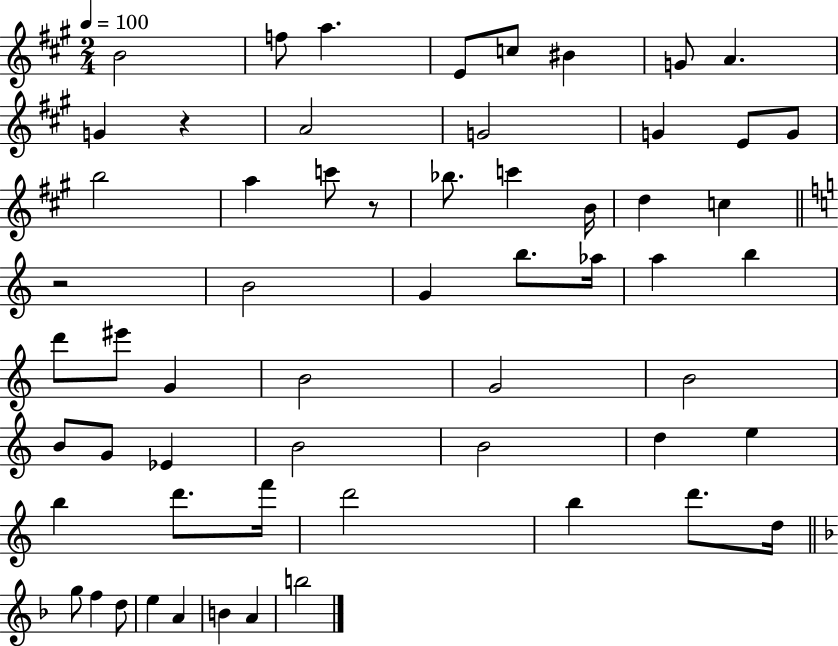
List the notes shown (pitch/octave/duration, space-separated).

B4/h F5/e A5/q. E4/e C5/e B#4/q G4/e A4/q. G4/q R/q A4/h G4/h G4/q E4/e G4/e B5/h A5/q C6/e R/e Bb5/e. C6/q B4/s D5/q C5/q R/h B4/h G4/q B5/e. Ab5/s A5/q B5/q D6/e E#6/e G4/q B4/h G4/h B4/h B4/e G4/e Eb4/q B4/h B4/h D5/q E5/q B5/q D6/e. F6/s D6/h B5/q D6/e. D5/s G5/e F5/q D5/e E5/q A4/q B4/q A4/q B5/h